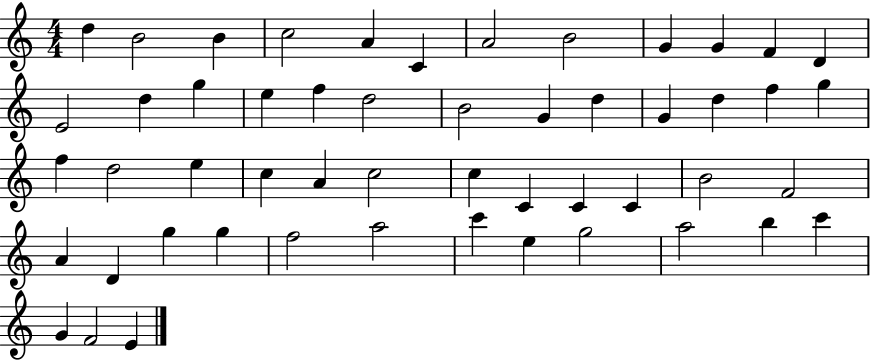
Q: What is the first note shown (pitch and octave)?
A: D5